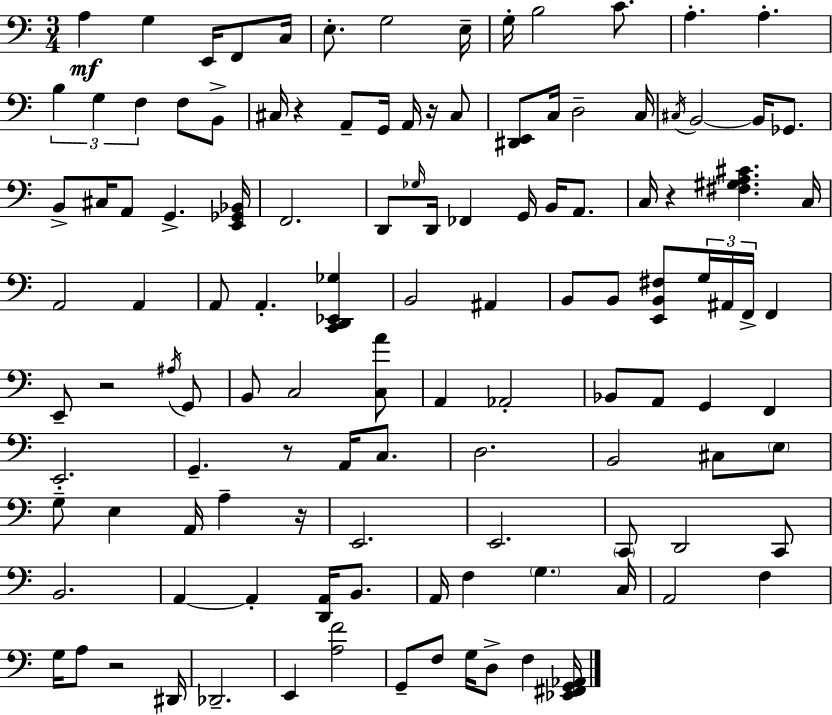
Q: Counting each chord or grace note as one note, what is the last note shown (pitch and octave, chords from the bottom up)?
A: [Eb2,F#2,G2,Ab2]